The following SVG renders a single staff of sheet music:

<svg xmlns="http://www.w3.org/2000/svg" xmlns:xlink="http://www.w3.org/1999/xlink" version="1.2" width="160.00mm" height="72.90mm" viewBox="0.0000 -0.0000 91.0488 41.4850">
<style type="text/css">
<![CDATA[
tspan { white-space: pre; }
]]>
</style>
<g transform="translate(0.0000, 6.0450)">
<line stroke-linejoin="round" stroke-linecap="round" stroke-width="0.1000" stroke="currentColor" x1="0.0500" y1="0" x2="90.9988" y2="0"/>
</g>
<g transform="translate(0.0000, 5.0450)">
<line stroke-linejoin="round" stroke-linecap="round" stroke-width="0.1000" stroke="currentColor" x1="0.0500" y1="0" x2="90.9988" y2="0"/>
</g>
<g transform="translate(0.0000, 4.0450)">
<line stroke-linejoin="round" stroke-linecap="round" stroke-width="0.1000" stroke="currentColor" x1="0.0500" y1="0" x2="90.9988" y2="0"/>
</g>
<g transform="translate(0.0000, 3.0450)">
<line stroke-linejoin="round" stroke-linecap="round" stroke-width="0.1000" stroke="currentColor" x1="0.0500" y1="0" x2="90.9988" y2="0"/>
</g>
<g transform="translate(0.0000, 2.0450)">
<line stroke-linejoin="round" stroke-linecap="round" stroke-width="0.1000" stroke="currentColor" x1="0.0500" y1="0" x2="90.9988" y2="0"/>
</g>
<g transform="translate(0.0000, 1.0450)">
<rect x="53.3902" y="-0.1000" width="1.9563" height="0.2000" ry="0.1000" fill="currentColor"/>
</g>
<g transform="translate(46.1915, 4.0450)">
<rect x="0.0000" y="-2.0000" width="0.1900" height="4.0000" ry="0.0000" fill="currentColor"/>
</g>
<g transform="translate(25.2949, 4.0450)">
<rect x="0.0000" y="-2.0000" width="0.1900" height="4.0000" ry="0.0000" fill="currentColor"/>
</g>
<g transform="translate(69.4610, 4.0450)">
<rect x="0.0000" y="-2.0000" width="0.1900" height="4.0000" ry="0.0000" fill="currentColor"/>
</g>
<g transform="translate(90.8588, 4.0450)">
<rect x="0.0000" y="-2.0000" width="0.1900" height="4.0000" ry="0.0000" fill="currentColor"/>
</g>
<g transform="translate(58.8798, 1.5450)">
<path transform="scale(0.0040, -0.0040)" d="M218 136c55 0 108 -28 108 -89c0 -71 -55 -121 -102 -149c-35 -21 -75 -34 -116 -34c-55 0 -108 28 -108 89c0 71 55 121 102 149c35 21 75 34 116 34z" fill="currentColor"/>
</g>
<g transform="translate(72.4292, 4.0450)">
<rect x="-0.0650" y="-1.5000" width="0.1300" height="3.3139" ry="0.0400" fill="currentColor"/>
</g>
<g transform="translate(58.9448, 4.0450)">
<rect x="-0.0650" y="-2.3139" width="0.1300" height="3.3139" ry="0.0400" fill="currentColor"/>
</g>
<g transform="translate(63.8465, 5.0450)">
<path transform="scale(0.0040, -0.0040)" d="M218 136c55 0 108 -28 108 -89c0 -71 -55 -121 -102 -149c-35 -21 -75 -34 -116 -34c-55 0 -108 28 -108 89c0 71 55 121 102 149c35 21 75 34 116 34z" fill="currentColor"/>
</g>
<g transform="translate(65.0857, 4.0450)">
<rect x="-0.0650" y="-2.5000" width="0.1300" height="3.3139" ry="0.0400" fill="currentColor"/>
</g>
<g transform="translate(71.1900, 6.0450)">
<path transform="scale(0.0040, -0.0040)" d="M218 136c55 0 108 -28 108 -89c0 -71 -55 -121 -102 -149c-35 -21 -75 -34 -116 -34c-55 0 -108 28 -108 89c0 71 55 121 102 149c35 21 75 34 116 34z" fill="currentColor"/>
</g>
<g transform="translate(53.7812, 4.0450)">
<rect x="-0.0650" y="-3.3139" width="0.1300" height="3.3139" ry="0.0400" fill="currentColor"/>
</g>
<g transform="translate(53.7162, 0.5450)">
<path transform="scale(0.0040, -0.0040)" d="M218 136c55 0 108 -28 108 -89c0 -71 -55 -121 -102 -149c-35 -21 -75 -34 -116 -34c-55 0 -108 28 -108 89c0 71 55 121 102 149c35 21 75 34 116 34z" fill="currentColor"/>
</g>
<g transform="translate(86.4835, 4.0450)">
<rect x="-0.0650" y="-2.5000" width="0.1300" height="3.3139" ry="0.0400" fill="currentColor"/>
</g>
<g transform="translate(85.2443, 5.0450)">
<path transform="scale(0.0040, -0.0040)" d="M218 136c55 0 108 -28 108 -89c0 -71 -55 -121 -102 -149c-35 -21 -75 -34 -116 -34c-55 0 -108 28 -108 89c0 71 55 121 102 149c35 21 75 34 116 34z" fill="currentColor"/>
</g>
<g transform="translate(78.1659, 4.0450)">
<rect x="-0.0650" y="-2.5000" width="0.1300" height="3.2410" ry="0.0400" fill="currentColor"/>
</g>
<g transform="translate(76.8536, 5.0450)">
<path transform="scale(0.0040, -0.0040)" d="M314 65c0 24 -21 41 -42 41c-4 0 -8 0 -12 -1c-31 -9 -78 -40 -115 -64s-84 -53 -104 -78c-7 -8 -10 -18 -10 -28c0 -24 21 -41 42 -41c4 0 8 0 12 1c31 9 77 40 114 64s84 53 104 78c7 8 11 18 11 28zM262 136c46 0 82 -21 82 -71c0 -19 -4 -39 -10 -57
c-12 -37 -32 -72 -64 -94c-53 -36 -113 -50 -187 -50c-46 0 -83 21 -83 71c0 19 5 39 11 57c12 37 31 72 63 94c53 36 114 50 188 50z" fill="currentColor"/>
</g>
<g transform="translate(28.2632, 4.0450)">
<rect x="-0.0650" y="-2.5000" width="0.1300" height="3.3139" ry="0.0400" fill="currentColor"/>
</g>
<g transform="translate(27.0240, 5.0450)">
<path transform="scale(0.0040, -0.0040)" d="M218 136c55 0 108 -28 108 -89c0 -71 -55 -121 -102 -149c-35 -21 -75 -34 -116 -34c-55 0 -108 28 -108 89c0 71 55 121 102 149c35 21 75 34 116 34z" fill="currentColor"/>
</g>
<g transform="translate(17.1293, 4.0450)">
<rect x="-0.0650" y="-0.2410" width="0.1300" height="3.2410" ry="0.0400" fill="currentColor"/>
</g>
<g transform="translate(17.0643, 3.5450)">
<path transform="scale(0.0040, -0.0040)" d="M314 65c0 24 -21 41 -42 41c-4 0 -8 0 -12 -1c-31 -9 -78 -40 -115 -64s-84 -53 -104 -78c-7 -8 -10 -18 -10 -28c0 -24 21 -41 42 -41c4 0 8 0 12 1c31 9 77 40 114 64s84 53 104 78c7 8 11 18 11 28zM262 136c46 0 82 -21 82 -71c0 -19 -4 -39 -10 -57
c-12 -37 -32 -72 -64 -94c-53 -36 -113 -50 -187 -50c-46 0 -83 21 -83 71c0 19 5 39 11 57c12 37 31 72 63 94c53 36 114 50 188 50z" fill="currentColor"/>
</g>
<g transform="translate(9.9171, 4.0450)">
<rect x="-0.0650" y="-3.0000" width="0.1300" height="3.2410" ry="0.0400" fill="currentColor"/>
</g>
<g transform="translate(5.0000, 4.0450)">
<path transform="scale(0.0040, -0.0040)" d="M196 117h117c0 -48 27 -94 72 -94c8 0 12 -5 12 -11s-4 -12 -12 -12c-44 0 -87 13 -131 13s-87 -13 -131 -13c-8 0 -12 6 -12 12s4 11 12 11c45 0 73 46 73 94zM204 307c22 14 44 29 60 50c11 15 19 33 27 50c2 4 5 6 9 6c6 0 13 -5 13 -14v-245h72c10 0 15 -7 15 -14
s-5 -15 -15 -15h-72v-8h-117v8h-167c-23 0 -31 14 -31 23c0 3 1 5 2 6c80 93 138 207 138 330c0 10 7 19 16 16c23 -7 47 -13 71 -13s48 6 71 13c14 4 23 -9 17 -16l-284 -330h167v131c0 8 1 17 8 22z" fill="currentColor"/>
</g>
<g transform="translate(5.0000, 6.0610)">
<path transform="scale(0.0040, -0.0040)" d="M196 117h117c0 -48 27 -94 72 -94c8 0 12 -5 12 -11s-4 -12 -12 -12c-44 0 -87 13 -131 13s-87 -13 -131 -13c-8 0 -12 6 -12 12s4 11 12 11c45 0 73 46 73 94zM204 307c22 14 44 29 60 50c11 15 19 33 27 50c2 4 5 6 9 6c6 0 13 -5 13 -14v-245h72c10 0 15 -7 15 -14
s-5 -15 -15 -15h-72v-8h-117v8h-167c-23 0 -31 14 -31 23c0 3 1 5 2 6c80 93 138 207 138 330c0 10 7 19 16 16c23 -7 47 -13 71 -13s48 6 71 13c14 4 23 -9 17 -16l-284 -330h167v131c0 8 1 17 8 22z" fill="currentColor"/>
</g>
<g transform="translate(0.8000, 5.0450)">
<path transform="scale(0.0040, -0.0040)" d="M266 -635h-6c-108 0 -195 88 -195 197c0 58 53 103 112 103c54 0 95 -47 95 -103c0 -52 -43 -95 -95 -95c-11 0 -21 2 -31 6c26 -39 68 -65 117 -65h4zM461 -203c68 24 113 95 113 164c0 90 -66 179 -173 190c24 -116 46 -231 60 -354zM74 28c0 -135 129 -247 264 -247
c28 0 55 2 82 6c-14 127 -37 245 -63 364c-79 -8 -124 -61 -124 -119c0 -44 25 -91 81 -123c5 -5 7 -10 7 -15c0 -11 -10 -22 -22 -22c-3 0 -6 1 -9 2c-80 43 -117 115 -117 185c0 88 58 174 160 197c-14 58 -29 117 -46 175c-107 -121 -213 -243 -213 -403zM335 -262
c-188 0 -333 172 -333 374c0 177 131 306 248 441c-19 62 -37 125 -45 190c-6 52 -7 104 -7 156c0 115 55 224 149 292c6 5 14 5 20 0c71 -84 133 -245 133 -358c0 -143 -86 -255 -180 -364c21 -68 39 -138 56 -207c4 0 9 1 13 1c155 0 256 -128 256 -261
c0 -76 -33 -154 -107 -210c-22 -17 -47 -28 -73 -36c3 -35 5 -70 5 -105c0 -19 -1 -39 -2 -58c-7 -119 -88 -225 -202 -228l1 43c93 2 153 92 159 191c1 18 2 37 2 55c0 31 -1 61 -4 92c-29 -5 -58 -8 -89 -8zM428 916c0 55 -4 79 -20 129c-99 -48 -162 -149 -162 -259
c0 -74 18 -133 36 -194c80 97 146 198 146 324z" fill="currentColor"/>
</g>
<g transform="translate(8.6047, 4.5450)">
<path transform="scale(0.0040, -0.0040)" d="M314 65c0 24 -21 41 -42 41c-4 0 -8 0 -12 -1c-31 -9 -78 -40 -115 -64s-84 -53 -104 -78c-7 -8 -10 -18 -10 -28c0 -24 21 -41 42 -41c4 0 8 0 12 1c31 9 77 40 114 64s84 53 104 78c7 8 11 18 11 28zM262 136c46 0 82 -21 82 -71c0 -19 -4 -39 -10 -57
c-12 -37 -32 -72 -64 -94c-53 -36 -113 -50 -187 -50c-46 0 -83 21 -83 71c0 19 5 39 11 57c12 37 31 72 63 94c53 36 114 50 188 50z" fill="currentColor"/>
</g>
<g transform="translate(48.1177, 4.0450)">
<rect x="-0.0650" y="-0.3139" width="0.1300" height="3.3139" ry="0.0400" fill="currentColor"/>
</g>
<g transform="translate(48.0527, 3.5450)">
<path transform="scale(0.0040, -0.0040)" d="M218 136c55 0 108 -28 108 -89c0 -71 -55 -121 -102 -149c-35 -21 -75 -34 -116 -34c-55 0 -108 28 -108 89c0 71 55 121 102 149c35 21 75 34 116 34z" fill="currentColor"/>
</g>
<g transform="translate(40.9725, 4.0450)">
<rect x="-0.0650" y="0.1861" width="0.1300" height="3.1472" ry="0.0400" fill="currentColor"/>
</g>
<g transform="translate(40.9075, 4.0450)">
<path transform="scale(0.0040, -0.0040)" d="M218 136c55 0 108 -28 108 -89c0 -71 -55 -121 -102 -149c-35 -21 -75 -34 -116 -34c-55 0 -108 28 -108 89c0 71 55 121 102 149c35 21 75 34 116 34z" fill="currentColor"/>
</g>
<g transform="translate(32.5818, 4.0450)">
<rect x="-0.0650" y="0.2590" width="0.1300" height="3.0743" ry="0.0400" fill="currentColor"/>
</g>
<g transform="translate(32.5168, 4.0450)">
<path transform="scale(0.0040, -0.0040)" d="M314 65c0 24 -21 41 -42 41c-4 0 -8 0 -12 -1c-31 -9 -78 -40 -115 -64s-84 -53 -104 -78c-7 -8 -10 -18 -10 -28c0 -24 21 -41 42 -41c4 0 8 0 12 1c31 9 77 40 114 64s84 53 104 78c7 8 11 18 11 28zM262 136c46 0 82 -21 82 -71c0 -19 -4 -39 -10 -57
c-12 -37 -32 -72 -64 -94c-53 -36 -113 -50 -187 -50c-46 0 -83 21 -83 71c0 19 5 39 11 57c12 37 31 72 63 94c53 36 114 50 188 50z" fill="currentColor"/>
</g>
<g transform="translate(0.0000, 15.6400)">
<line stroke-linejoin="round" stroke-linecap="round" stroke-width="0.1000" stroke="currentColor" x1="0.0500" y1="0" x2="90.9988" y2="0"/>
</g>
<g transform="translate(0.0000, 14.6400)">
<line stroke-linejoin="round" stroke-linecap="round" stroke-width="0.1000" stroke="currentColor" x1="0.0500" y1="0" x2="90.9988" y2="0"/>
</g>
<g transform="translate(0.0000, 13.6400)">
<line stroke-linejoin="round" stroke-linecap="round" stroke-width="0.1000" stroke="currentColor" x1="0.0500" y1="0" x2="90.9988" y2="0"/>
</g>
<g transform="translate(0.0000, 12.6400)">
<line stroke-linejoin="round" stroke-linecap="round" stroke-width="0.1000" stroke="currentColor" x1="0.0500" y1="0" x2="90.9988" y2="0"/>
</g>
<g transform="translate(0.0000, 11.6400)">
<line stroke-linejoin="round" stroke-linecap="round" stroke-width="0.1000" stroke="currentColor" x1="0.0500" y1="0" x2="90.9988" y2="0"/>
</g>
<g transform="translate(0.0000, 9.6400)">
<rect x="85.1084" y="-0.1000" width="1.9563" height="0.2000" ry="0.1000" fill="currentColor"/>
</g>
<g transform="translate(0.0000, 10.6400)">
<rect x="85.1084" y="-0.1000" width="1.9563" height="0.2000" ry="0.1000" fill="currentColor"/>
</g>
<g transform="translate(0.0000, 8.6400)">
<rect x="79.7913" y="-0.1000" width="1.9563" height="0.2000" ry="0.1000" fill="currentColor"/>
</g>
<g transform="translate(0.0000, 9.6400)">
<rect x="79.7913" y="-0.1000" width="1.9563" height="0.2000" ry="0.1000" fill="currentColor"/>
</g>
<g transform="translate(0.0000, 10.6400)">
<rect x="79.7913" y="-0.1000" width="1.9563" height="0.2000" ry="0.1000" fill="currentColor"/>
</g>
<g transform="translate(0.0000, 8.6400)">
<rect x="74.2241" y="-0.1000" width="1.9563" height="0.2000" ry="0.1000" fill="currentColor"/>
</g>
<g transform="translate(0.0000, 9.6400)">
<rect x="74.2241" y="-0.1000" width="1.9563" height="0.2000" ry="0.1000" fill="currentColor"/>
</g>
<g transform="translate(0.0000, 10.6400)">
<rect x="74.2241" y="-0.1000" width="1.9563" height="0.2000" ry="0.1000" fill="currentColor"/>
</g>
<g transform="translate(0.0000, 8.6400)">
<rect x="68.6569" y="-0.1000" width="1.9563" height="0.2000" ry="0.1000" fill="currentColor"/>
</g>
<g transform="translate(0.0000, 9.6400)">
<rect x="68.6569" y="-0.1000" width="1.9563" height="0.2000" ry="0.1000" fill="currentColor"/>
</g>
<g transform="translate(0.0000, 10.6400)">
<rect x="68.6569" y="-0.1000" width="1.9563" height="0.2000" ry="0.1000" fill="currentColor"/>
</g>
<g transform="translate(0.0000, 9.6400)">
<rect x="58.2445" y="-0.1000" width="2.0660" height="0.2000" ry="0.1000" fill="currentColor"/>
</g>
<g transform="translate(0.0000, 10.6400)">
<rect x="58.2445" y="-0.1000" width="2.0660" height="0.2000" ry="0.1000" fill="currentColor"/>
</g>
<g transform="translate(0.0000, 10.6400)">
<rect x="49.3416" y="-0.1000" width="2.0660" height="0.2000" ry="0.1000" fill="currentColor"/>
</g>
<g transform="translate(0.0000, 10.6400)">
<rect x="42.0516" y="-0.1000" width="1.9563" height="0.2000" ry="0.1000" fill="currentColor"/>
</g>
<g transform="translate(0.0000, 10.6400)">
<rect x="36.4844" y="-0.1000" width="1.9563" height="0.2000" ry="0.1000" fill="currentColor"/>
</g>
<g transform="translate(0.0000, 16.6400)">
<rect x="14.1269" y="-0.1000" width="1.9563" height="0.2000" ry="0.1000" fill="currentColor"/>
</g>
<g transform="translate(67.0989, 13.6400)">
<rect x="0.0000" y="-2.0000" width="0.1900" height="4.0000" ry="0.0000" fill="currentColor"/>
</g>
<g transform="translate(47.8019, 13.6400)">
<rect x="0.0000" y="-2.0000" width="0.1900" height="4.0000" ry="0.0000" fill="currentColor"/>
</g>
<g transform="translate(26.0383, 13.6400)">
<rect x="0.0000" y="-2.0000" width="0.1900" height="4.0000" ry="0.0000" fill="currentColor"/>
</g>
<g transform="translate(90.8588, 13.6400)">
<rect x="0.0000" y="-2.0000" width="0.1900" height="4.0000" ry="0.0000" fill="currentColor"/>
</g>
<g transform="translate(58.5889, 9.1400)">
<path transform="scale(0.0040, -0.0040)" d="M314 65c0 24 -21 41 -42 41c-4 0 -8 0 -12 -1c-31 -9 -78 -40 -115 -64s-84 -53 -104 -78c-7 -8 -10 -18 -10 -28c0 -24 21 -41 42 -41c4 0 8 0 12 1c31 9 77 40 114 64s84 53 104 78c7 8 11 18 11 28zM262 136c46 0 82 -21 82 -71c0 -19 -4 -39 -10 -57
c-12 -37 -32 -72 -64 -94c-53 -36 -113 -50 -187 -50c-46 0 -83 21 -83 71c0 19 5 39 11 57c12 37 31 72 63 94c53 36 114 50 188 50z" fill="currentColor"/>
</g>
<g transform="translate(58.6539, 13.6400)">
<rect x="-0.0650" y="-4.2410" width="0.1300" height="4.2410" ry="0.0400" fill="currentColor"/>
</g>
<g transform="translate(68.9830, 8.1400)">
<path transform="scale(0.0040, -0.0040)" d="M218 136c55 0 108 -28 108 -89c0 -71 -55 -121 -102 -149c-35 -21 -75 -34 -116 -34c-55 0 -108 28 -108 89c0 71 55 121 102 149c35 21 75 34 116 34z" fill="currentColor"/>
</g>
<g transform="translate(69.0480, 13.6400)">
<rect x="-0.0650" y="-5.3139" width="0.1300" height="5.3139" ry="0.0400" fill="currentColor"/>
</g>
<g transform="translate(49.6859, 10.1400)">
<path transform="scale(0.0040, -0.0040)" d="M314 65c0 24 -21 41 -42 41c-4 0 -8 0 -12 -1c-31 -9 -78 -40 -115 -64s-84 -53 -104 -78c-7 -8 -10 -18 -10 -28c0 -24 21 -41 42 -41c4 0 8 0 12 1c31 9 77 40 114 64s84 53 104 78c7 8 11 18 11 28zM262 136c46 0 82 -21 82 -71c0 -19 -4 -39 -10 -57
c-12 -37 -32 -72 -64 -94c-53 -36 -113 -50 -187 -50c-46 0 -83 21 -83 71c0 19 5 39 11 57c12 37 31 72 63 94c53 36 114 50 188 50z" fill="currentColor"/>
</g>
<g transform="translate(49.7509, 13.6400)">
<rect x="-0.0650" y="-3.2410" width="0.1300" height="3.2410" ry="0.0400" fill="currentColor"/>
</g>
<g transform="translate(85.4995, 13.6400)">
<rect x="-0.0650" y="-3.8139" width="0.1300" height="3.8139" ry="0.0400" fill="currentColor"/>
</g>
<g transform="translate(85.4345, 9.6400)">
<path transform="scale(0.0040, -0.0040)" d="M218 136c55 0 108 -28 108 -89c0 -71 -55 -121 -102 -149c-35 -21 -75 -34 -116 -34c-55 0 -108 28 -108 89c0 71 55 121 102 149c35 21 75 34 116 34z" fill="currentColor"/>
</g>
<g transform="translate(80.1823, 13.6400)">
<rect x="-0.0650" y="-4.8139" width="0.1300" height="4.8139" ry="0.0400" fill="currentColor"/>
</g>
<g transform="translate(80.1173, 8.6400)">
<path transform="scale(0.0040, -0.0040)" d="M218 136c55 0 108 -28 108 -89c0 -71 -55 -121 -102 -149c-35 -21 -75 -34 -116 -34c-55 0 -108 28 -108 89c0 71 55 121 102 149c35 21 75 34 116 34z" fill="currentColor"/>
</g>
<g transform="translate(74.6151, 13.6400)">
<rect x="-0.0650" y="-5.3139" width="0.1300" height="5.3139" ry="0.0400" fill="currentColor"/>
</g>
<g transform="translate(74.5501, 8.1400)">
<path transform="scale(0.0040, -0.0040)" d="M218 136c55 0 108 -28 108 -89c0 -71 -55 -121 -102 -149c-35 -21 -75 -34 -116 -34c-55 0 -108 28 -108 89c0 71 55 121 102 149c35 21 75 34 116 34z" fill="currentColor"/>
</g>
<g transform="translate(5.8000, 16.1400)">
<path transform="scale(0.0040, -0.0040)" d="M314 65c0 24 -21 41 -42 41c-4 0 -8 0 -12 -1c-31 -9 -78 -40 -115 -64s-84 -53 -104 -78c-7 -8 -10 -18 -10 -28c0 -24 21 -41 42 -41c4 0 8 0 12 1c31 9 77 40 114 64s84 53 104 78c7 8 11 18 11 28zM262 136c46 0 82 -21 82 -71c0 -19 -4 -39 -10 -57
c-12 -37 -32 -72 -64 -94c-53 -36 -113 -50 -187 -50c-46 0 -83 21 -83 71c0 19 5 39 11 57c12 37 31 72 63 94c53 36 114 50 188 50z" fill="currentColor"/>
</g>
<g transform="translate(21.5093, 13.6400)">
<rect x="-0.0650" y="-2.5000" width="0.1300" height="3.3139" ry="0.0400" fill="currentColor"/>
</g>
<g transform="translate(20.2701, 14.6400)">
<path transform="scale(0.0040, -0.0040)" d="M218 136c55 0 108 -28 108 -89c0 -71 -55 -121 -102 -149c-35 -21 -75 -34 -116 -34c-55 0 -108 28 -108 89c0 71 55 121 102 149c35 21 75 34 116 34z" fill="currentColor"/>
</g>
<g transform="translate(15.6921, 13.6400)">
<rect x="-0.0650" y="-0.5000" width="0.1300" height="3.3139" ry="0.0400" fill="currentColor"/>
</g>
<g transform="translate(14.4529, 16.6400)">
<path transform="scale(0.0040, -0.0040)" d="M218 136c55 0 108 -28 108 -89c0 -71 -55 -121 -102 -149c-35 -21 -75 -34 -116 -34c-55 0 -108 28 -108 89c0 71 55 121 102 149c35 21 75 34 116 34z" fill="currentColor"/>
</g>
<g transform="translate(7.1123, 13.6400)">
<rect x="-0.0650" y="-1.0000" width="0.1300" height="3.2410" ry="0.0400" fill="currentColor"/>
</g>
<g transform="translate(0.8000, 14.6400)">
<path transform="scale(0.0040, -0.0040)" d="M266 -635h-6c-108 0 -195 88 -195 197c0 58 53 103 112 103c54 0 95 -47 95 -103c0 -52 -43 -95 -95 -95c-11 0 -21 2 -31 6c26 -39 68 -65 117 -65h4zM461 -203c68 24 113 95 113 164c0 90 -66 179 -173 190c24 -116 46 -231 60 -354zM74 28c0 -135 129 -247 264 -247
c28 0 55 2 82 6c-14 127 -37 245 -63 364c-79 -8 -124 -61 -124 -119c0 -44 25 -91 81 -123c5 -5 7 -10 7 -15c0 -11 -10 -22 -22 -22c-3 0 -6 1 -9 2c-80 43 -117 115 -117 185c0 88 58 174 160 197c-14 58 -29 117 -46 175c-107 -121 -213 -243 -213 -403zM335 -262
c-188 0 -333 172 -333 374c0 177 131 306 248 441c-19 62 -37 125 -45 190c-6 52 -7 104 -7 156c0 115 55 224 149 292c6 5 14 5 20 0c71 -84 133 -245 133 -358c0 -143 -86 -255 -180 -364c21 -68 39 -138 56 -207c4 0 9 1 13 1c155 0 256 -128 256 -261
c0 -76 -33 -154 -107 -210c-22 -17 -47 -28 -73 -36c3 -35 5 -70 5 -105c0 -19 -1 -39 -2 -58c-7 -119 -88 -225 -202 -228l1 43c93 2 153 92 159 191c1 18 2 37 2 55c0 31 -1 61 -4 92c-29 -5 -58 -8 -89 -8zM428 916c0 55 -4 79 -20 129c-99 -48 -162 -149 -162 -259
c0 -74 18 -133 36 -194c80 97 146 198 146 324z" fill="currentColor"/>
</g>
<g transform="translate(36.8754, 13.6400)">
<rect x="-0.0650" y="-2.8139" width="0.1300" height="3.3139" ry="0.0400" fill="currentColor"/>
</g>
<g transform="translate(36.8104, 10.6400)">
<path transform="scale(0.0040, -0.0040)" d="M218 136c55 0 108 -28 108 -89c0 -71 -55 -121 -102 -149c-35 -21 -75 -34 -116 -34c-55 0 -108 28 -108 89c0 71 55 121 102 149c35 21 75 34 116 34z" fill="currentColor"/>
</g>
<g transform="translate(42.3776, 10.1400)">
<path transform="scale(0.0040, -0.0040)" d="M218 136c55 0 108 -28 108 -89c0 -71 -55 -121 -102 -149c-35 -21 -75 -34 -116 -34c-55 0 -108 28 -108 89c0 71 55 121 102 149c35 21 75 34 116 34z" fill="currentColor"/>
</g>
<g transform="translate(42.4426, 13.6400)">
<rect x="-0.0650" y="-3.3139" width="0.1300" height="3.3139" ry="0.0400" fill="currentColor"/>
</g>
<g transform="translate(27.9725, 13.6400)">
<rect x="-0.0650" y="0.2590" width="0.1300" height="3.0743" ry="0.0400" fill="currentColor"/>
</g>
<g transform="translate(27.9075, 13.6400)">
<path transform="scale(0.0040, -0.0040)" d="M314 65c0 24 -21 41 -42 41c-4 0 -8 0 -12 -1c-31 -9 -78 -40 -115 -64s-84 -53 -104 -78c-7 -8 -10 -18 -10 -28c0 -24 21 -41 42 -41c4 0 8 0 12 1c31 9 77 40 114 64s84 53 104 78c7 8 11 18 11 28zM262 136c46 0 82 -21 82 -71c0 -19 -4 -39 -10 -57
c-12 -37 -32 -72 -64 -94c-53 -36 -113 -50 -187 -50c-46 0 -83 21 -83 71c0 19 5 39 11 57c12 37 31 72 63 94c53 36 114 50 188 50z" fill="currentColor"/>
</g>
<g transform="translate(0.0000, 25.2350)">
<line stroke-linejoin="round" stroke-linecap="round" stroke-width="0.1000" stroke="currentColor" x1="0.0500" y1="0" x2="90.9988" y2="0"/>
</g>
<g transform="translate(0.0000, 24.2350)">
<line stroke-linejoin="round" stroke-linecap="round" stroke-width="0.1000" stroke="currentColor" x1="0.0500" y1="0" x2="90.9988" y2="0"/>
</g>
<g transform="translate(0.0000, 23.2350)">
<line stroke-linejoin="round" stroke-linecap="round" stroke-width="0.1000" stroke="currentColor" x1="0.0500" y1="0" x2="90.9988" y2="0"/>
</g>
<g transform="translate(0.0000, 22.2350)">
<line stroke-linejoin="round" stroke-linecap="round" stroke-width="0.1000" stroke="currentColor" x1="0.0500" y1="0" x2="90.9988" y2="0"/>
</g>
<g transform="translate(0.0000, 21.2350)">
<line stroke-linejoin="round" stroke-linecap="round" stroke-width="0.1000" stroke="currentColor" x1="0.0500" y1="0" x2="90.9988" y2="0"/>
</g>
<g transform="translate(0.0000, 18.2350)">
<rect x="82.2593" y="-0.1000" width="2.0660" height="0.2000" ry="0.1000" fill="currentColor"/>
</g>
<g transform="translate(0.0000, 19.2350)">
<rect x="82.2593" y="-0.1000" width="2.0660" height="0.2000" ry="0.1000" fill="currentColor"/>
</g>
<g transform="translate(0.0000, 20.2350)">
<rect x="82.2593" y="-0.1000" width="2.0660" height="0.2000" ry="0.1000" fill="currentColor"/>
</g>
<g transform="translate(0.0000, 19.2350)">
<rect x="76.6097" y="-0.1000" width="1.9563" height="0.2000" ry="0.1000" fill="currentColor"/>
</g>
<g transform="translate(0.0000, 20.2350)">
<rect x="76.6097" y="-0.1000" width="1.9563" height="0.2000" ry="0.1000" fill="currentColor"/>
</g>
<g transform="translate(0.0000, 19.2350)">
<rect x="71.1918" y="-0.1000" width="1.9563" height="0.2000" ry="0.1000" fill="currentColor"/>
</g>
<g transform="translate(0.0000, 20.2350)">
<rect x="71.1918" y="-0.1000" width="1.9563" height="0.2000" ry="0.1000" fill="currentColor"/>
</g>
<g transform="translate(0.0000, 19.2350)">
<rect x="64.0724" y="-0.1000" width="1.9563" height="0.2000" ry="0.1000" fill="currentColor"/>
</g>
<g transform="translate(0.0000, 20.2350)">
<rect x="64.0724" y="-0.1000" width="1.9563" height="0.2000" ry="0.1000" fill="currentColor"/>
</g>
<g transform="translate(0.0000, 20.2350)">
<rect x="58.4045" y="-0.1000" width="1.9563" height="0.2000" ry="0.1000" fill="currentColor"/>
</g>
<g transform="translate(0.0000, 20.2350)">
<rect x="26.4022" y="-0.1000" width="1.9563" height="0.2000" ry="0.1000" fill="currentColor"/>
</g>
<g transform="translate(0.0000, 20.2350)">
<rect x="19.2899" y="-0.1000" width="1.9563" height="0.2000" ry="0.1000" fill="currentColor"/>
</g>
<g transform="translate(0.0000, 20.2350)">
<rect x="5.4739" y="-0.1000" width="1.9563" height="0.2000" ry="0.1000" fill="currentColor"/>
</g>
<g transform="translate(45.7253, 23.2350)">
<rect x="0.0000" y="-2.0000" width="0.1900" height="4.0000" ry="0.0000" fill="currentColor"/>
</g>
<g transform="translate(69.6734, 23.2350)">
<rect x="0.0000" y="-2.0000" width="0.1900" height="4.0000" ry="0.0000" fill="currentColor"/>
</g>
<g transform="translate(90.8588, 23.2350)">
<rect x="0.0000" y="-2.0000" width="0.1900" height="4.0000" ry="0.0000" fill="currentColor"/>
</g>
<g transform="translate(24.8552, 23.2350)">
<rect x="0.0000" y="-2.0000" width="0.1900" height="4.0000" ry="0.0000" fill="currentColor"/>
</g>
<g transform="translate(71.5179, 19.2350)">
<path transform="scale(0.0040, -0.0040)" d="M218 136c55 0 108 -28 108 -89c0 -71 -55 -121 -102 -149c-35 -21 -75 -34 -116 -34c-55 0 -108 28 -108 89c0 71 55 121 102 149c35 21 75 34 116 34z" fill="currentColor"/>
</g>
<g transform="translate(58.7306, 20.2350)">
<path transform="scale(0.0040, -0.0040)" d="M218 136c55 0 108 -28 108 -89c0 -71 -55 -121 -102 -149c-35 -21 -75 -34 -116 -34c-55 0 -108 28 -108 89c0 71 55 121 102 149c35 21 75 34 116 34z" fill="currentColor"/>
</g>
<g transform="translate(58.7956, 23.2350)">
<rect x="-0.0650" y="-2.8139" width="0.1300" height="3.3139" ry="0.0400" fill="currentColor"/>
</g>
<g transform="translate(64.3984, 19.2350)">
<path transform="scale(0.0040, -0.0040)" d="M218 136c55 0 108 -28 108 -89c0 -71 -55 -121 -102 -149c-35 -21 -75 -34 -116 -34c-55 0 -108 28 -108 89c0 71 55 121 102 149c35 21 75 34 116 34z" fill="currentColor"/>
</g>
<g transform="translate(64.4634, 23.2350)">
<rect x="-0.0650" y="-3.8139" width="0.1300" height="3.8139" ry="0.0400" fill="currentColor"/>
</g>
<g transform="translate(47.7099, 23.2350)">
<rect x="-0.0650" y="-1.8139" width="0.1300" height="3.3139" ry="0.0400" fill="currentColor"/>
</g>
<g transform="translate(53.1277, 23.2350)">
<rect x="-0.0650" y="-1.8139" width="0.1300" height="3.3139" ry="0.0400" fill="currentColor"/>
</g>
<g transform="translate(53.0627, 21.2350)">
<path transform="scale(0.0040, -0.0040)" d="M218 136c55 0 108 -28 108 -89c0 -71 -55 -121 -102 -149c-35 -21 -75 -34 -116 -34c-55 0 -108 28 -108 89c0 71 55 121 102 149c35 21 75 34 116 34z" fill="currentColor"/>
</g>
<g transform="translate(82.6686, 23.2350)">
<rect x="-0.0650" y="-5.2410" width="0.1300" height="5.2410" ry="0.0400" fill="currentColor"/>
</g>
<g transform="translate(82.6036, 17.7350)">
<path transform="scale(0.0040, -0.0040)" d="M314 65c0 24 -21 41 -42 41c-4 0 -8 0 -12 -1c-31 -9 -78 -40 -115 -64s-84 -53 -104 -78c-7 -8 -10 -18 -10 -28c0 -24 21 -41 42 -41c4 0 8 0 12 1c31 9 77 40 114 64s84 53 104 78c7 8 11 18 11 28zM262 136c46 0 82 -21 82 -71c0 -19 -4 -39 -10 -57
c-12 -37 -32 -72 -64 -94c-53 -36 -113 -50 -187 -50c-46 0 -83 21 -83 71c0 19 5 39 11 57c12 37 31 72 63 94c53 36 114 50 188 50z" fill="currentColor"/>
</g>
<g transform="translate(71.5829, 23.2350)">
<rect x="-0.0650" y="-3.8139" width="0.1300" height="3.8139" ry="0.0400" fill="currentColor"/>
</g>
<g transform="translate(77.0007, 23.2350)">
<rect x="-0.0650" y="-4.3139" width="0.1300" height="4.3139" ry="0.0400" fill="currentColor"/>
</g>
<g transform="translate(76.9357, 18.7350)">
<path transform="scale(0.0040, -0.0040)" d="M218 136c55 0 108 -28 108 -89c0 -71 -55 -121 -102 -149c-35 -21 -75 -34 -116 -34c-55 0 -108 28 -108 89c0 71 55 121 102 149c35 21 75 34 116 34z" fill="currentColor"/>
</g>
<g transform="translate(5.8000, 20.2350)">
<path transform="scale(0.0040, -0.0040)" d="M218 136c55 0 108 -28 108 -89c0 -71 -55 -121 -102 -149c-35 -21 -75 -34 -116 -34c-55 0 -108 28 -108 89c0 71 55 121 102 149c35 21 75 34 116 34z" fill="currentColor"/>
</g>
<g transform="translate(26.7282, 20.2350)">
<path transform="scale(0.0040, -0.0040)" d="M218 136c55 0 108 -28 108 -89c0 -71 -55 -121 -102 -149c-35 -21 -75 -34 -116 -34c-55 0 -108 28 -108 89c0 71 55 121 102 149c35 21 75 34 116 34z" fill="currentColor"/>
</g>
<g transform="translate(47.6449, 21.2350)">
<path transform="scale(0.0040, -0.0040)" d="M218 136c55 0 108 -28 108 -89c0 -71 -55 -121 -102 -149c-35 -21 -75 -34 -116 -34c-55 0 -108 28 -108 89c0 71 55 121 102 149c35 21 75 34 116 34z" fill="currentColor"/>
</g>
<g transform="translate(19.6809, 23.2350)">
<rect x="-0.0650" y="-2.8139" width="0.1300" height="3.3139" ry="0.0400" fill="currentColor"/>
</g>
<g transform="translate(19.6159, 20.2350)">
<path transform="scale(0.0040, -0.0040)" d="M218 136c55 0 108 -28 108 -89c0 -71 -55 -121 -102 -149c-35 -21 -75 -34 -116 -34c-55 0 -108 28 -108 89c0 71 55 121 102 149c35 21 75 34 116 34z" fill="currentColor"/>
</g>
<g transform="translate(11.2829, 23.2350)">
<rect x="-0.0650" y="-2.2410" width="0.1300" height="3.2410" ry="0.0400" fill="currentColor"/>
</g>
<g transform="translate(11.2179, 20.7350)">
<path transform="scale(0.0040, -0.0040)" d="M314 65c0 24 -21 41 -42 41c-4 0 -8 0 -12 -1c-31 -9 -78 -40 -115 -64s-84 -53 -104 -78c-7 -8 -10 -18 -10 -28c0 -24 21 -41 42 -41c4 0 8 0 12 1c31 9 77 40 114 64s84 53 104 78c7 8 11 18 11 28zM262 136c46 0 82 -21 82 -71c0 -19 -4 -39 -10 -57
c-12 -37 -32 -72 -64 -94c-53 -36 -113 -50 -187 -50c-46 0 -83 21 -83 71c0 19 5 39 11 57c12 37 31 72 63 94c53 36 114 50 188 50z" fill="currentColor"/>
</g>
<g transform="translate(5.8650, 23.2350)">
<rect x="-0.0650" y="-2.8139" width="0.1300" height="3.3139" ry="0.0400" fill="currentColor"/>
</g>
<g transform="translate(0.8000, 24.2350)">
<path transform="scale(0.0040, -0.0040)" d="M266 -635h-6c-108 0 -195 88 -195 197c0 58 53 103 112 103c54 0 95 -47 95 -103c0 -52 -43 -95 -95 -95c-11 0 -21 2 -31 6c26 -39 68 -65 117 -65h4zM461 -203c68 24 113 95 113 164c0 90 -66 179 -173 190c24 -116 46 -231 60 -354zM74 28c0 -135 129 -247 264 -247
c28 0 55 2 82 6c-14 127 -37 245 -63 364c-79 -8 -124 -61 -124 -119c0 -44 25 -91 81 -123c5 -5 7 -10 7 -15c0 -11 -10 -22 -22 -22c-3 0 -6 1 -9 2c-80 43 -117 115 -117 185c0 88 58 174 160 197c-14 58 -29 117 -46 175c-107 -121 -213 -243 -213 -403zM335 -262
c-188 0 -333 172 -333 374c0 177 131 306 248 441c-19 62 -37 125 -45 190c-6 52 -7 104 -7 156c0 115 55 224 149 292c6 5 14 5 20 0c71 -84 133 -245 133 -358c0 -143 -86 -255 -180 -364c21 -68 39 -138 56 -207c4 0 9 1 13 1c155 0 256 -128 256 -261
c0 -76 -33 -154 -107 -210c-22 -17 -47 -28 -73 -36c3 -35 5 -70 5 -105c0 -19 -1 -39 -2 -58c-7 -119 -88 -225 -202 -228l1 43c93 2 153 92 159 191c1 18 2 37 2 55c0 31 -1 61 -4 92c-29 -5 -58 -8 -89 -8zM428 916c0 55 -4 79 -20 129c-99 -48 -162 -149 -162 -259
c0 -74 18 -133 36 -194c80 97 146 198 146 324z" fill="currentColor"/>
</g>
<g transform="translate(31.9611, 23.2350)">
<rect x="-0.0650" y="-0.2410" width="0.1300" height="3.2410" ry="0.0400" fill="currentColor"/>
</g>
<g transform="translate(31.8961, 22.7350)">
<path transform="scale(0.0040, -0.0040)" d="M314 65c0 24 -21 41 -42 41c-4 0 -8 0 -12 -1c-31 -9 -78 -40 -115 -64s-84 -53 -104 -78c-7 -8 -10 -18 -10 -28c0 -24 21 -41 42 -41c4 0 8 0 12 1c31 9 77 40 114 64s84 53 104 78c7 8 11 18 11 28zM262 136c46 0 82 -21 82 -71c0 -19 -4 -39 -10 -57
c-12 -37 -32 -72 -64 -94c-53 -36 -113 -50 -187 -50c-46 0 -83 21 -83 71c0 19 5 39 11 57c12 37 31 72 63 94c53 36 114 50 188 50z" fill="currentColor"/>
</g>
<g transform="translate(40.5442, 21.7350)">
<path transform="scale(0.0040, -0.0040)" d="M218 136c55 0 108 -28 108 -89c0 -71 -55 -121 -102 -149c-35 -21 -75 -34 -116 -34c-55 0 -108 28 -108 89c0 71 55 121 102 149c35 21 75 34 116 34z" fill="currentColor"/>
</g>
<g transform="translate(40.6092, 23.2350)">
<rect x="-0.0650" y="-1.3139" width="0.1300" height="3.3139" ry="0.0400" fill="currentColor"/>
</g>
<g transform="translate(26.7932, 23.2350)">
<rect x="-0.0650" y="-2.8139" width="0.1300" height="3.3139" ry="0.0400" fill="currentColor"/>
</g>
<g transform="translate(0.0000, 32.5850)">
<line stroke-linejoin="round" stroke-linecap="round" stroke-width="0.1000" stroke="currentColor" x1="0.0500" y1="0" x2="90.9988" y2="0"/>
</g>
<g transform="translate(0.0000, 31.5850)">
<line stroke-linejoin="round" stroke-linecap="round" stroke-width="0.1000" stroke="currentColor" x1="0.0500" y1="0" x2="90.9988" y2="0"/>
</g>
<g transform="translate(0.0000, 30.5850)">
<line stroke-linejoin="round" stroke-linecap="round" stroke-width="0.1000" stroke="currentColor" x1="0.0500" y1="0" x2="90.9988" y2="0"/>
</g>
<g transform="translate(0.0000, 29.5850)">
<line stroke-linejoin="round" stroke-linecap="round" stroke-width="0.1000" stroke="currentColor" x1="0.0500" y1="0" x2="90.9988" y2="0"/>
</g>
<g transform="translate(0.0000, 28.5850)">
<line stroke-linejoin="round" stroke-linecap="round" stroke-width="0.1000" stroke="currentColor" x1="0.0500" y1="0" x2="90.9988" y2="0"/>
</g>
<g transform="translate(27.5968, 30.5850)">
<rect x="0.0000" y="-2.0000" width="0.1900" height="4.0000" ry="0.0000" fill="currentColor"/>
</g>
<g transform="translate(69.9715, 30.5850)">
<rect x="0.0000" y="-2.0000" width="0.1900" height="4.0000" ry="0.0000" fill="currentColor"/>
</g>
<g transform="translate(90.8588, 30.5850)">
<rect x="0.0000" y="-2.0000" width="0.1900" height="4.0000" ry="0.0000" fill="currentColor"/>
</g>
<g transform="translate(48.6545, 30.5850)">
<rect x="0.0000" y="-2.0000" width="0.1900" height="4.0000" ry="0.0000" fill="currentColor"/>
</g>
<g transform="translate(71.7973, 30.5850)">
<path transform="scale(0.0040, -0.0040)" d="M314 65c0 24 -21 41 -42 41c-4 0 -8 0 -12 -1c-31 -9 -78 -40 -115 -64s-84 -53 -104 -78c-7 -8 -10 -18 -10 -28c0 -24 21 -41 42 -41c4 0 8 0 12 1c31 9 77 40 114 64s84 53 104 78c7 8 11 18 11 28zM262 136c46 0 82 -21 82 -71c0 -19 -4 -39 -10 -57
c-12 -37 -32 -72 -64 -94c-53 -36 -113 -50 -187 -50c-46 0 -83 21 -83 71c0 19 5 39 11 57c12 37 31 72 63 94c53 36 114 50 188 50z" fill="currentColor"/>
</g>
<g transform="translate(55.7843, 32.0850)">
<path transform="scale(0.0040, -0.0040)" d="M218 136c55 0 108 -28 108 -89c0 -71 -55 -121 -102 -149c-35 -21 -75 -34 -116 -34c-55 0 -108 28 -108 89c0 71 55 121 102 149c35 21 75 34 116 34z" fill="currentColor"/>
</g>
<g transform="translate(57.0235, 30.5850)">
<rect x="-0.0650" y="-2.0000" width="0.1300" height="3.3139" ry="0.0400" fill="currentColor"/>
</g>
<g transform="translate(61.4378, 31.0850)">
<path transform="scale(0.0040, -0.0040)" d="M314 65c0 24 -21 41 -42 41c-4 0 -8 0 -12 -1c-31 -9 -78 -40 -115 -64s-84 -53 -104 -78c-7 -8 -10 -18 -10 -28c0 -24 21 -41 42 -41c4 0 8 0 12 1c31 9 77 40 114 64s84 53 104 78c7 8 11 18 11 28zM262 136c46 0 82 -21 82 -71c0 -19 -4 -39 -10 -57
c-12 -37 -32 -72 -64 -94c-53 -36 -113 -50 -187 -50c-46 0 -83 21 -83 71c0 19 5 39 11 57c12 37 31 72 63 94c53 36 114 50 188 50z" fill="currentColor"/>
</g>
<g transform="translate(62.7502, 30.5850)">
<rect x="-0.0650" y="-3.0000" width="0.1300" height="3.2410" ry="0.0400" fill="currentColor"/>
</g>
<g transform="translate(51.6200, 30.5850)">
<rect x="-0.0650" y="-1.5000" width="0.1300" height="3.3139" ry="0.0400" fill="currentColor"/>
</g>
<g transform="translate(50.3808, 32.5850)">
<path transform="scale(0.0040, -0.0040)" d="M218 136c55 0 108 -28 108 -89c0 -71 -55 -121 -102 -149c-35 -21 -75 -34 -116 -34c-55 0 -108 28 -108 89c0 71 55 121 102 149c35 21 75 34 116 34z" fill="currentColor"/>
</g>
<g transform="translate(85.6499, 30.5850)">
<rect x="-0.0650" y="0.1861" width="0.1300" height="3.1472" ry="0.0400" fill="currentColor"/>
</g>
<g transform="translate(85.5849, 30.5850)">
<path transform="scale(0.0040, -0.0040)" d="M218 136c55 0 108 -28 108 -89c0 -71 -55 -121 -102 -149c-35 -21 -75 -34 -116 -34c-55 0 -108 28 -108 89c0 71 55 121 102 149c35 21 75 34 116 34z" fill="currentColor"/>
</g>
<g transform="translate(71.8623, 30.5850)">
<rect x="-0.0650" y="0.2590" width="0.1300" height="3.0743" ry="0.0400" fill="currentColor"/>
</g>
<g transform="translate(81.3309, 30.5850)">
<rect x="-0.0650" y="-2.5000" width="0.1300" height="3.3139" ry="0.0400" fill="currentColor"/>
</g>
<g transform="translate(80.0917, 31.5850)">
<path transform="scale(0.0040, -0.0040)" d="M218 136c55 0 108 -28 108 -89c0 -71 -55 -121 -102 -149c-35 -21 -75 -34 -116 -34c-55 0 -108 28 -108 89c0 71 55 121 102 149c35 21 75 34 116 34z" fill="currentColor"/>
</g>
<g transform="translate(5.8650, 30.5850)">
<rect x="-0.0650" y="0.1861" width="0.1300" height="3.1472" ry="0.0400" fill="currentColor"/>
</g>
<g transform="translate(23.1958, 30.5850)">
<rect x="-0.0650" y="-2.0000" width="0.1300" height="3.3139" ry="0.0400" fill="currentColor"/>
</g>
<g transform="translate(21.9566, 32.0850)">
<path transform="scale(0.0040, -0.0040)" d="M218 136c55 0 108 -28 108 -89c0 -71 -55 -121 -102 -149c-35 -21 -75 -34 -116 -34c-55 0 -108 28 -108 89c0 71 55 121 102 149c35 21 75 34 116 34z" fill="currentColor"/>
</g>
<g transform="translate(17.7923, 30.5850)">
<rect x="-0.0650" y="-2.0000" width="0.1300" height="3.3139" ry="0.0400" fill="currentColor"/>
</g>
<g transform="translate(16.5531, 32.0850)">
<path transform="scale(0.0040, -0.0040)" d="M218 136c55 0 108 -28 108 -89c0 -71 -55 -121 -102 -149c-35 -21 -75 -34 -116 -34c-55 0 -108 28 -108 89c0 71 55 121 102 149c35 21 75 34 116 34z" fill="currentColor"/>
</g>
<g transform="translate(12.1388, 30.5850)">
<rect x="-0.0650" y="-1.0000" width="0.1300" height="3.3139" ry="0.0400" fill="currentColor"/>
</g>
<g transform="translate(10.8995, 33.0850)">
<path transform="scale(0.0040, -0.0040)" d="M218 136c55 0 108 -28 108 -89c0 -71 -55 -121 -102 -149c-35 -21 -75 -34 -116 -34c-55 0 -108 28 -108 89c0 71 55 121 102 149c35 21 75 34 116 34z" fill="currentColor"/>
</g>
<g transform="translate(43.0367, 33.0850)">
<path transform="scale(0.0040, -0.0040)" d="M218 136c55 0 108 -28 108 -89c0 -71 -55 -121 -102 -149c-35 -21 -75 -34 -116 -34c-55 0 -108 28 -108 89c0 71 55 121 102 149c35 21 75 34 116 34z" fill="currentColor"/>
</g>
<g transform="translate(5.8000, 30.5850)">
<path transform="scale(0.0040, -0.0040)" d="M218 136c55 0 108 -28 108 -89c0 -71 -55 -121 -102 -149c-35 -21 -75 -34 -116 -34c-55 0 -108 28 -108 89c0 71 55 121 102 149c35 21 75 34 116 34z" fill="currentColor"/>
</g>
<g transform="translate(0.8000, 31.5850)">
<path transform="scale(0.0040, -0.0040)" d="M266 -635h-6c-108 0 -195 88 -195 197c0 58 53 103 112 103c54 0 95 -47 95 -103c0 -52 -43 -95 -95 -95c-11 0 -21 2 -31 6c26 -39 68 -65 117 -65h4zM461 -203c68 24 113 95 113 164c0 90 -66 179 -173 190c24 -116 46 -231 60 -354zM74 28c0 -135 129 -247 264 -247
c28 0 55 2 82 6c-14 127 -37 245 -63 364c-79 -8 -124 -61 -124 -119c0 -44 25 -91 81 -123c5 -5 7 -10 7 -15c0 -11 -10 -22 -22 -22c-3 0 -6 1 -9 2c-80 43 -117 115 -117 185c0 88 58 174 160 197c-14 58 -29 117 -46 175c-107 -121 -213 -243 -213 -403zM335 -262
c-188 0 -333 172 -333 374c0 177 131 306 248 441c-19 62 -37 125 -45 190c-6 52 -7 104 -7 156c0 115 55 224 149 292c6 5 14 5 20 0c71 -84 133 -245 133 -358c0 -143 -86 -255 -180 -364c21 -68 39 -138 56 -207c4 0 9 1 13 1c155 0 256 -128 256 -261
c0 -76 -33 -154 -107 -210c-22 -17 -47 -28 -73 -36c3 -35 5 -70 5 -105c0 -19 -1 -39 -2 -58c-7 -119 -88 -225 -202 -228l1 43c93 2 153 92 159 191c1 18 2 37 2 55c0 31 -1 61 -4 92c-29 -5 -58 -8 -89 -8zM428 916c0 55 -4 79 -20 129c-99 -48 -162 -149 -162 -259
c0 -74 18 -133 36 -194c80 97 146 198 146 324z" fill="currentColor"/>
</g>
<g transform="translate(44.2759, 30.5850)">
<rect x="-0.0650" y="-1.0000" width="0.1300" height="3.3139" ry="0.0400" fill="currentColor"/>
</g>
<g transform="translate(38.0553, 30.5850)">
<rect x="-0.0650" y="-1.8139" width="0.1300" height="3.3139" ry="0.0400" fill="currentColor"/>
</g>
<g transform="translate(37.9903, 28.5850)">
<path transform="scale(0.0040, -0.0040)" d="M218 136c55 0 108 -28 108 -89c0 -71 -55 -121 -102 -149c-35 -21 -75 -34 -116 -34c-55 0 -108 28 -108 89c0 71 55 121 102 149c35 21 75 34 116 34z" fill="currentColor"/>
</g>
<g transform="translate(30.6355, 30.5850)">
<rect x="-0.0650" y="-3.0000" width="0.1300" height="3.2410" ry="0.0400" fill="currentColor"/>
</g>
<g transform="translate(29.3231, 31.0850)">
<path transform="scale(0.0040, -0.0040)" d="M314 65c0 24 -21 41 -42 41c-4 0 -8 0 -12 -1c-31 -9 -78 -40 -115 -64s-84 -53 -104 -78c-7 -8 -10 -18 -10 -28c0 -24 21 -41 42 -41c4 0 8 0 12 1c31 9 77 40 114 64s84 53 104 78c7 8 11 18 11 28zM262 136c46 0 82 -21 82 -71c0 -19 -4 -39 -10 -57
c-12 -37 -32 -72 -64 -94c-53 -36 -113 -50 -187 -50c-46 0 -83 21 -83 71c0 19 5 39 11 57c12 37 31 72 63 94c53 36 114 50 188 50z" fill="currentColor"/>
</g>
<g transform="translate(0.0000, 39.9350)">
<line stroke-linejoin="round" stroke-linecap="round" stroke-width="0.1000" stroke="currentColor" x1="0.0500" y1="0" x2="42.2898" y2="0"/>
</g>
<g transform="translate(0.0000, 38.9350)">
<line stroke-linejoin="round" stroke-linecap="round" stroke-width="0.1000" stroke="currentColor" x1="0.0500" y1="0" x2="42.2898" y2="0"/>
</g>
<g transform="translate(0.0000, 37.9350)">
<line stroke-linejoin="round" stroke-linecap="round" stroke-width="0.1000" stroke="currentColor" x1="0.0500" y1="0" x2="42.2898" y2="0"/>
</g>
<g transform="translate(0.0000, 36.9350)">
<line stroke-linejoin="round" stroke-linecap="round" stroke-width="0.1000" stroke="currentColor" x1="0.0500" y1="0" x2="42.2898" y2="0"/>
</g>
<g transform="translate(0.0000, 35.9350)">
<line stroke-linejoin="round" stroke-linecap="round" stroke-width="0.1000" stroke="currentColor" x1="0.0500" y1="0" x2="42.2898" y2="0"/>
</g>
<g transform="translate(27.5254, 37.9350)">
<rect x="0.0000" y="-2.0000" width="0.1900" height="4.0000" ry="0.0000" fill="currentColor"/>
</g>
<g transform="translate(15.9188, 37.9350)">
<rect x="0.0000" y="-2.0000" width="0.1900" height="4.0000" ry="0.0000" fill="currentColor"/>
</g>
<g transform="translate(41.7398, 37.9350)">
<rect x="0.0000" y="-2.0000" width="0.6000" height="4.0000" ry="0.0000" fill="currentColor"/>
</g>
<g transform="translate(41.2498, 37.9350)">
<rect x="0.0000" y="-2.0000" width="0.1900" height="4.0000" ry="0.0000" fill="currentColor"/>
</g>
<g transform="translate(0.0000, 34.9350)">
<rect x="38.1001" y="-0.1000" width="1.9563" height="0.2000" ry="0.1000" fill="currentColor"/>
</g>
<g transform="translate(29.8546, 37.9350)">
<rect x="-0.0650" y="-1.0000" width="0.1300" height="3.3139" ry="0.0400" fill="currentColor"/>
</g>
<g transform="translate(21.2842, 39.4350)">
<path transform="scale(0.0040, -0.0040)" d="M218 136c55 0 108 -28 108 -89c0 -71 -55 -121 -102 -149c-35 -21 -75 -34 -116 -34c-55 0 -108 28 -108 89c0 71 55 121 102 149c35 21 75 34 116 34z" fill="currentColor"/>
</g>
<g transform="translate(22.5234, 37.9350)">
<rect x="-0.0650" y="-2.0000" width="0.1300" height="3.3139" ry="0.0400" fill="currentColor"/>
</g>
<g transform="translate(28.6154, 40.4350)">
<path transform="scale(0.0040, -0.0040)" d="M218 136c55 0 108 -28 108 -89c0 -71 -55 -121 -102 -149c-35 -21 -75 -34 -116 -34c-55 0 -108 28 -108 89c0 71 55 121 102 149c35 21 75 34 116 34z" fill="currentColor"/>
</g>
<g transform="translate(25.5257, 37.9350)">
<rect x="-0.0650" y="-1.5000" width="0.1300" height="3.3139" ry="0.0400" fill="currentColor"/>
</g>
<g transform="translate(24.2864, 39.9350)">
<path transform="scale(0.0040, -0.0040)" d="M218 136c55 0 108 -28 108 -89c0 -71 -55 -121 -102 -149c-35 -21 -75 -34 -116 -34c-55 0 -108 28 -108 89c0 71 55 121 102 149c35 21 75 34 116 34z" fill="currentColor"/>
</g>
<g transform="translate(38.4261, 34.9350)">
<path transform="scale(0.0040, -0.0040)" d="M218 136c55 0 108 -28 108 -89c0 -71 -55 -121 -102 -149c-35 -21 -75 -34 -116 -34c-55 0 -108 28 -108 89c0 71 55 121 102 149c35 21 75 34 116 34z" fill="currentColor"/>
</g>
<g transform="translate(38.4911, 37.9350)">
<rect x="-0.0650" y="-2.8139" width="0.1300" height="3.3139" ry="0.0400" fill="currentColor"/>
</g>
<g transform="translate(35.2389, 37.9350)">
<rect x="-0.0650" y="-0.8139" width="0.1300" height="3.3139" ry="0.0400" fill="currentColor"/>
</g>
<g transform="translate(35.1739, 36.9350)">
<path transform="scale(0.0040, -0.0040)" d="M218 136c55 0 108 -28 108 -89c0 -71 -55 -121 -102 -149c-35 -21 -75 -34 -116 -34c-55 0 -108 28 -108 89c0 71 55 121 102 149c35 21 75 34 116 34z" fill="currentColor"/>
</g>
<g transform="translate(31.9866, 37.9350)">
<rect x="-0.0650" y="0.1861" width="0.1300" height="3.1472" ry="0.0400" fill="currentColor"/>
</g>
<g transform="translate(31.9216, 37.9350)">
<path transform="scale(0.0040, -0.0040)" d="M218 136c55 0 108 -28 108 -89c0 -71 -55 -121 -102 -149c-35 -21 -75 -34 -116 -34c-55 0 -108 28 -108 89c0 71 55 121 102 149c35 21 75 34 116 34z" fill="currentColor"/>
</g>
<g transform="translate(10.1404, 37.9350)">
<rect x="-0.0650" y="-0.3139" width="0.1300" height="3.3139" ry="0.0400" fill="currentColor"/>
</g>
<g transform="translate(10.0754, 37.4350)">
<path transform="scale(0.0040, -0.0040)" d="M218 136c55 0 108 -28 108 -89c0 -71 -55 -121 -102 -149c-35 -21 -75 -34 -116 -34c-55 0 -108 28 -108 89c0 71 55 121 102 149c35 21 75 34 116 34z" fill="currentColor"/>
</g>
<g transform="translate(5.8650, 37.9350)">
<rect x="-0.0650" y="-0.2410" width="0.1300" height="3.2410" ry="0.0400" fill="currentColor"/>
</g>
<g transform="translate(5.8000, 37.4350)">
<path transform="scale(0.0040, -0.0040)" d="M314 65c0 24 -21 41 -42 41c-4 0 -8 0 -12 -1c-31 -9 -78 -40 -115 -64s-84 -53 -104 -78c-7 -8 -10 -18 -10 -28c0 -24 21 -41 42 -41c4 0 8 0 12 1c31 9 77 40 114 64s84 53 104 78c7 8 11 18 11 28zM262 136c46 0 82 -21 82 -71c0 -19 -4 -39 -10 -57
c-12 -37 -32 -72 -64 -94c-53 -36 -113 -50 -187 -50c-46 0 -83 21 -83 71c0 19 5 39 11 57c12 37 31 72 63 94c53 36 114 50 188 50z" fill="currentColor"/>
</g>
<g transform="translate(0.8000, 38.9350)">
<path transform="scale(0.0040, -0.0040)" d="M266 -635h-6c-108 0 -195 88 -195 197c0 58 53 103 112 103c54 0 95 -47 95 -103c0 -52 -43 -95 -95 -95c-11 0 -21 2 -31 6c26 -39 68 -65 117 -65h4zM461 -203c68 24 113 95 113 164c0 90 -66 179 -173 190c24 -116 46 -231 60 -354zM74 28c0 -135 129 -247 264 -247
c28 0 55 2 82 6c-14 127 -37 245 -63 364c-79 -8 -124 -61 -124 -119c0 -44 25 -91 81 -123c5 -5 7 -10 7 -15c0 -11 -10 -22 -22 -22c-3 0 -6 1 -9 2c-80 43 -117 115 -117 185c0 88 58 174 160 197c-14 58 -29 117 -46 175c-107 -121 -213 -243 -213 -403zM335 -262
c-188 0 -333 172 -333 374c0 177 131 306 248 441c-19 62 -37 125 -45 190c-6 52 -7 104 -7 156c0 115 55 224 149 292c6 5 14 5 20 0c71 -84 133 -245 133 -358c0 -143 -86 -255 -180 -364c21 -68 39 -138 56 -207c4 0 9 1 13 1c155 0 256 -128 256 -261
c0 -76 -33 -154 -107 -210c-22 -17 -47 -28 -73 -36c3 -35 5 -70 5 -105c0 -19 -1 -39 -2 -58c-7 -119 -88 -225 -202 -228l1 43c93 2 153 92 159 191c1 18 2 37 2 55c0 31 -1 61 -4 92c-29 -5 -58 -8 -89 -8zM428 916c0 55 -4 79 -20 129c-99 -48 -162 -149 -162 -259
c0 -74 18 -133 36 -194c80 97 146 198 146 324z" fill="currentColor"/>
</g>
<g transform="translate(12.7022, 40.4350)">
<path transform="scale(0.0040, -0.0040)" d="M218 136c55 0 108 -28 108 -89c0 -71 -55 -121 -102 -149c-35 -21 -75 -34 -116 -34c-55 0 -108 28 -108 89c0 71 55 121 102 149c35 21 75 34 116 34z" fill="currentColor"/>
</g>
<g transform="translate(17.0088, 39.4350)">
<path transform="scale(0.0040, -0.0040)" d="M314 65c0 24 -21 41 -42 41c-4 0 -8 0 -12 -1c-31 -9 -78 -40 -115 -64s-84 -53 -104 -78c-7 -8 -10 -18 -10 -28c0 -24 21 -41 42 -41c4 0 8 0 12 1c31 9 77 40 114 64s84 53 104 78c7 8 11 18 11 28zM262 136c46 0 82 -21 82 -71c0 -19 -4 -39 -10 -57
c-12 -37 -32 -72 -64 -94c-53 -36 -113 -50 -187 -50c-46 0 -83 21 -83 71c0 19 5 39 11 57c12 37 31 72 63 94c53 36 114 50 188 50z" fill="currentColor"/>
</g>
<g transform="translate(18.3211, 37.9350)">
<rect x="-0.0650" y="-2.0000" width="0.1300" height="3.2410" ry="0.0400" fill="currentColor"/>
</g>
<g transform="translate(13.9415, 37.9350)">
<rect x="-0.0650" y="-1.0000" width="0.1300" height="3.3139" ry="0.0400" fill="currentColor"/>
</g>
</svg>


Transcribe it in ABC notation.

X:1
T:
M:4/4
L:1/8
K:C
A4 c4 | G2 B4 B2 | c2 b2 g2 G2 | E2 G4 G2 |
D4 C2 G2 | B4 a2 b2 | b4 d'4 | f'2 f'2 e'2 c'2 |
a2 g4 a2 | a2 c4 e2 | f2 f2 a2 c'2 | c'2 d'2 f'4 |
B2 D2 F2 F2 | A4 f2 D2 | E2 F2 A4 | B4 G2 B2 |
c4 c2 D2 | F4 F2 E2 | D2 B2 d2 a2 |]